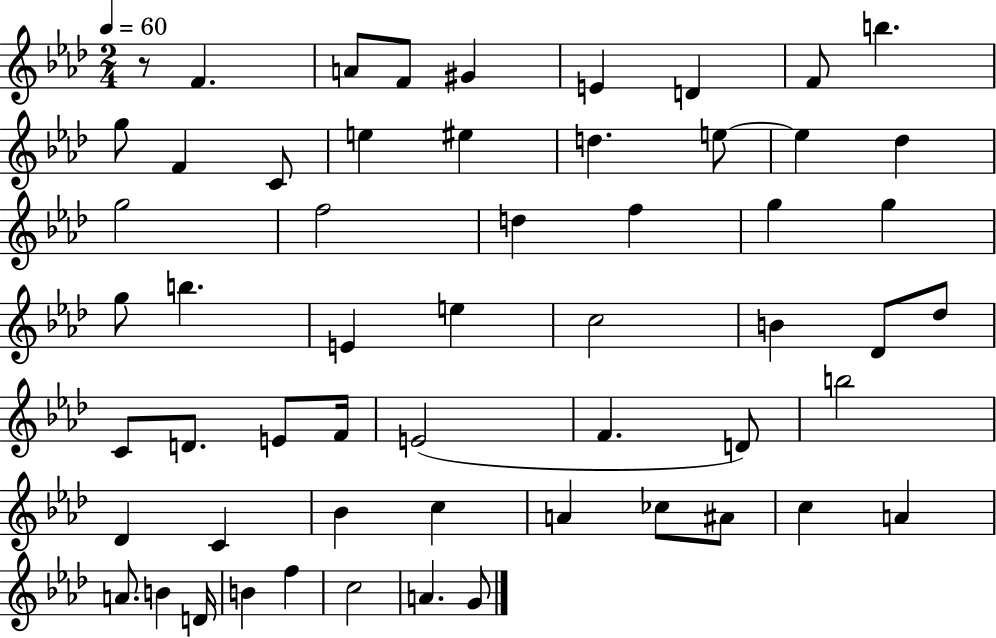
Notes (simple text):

R/e F4/q. A4/e F4/e G#4/q E4/q D4/q F4/e B5/q. G5/e F4/q C4/e E5/q E#5/q D5/q. E5/e E5/q Db5/q G5/h F5/h D5/q F5/q G5/q G5/q G5/e B5/q. E4/q E5/q C5/h B4/q Db4/e Db5/e C4/e D4/e. E4/e F4/s E4/h F4/q. D4/e B5/h Db4/q C4/q Bb4/q C5/q A4/q Cb5/e A#4/e C5/q A4/q A4/e. B4/q D4/s B4/q F5/q C5/h A4/q. G4/e